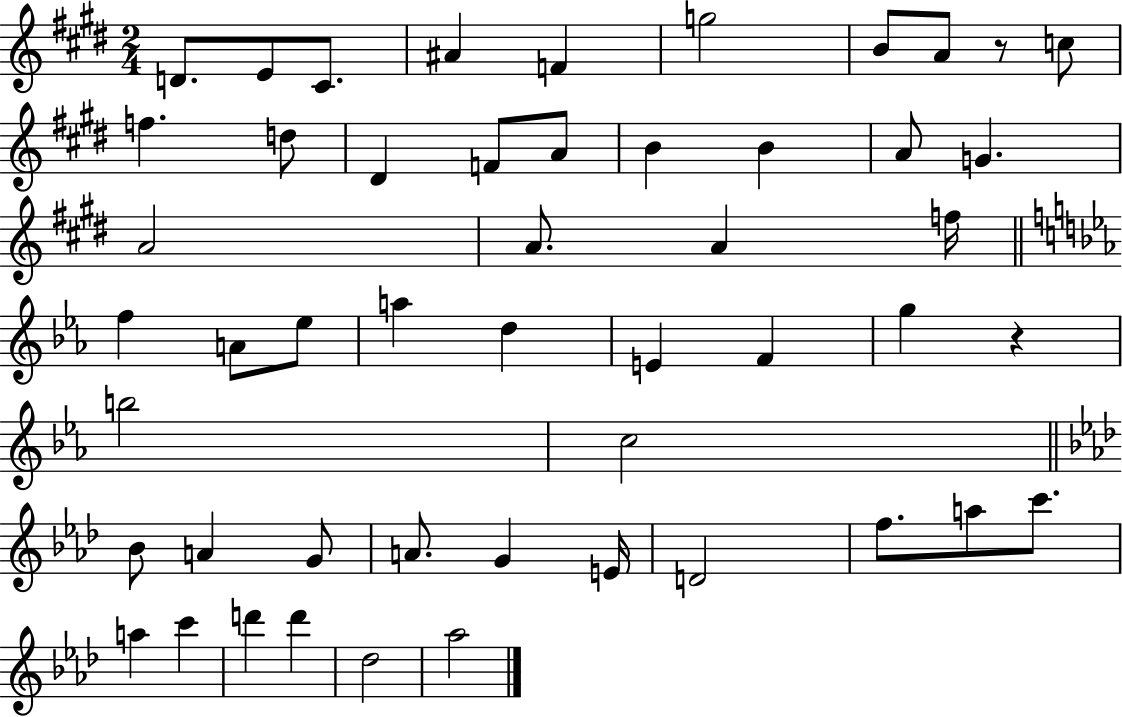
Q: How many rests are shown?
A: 2